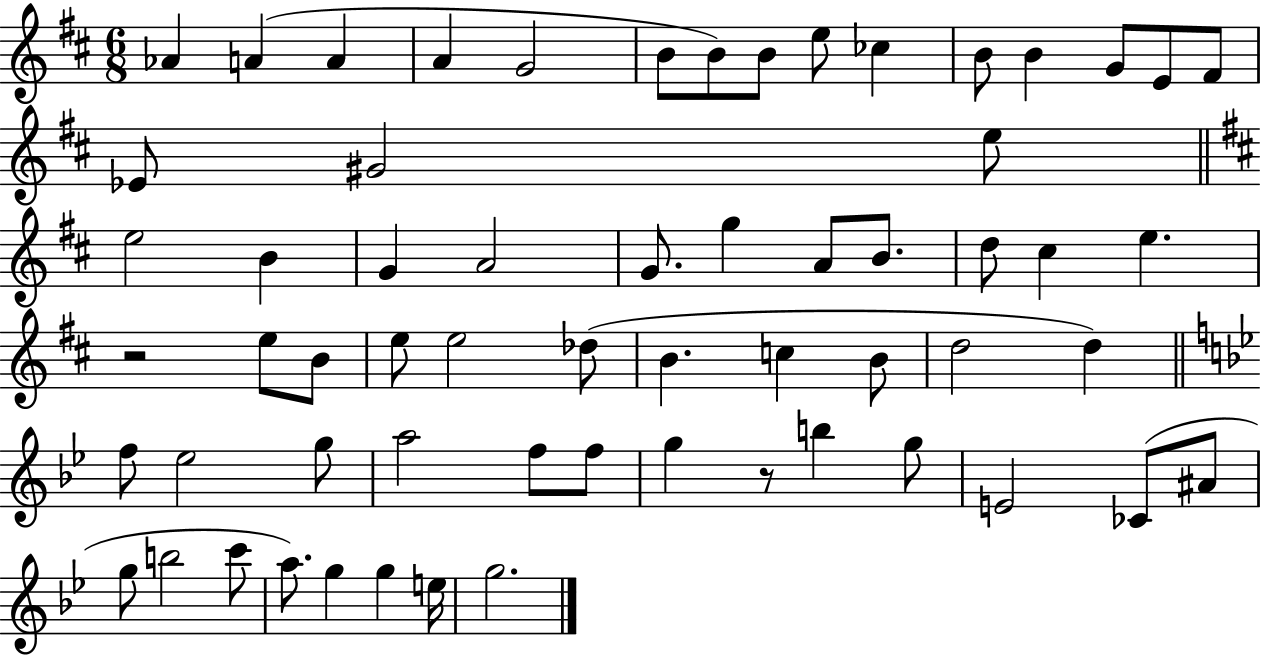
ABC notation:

X:1
T:
M:6/8
L:1/8
K:D
_A2 (=A2 =A2 | A2 G4 | B B) B e _c2 | B B2 G E F |
_E ^G4 =e ||
K:D
e4 B2 | G2 A4 | G3/2 g2 A B3/2 | d c2 e3 |
z4 e B | e e4 (_d | B3 =c2 B | d4 d2) ||
K:Bb
f e4 g | a4 f f | g2 z =b2 g | =E4 (_C ^A |
g =b4 c' | a3/2) g2 g2 =e/2 | g6 |]